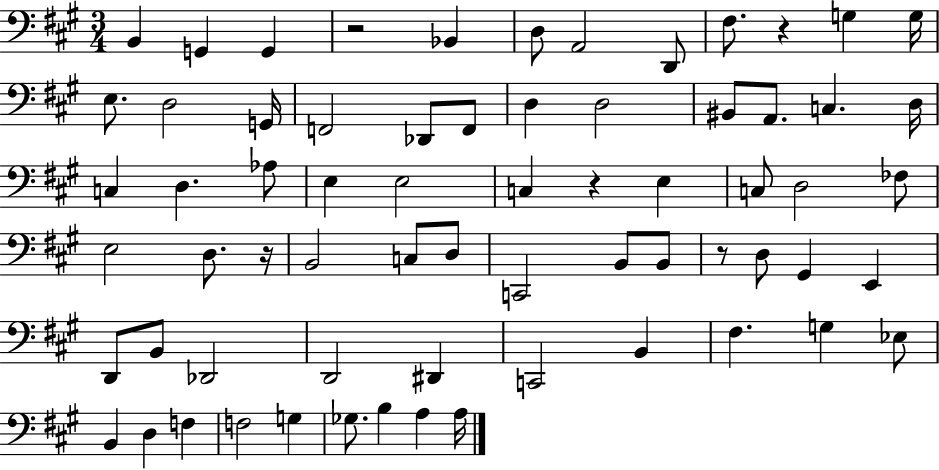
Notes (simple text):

B2/q G2/q G2/q R/h Bb2/q D3/e A2/h D2/e F#3/e. R/q G3/q G3/s E3/e. D3/h G2/s F2/h Db2/e F2/e D3/q D3/h B#2/e A2/e. C3/q. D3/s C3/q D3/q. Ab3/e E3/q E3/h C3/q R/q E3/q C3/e D3/h Fb3/e E3/h D3/e. R/s B2/h C3/e D3/e C2/h B2/e B2/e R/e D3/e G#2/q E2/q D2/e B2/e Db2/h D2/h D#2/q C2/h B2/q F#3/q. G3/q Eb3/e B2/q D3/q F3/q F3/h G3/q Gb3/e. B3/q A3/q A3/s